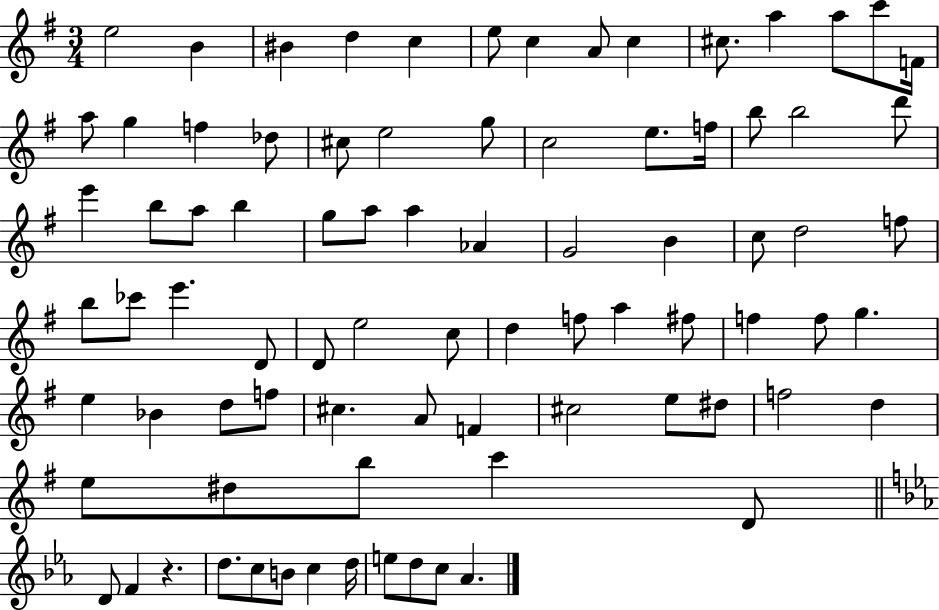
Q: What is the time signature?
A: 3/4